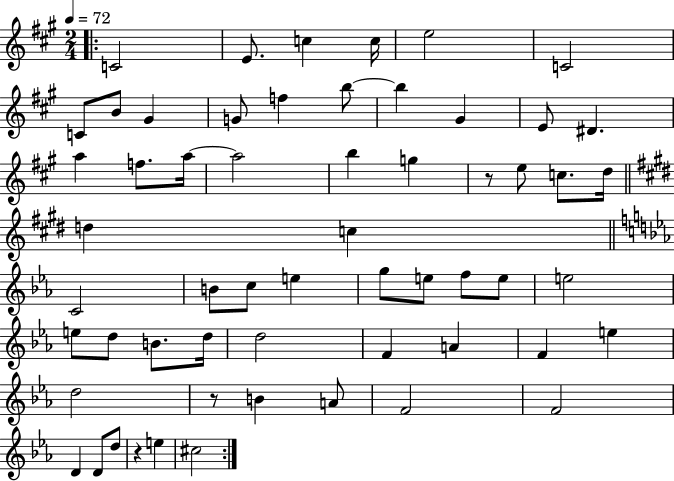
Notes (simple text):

C4/h E4/e. C5/q C5/s E5/h C4/h C4/e B4/e G#4/q G4/e F5/q B5/e B5/q G#4/q E4/e D#4/q. A5/q F5/e. A5/s A5/h B5/q G5/q R/e E5/e C5/e. D5/s D5/q C5/q C4/h B4/e C5/e E5/q G5/e E5/e F5/e E5/e E5/h E5/e D5/e B4/e. D5/s D5/h F4/q A4/q F4/q E5/q D5/h R/e B4/q A4/e F4/h F4/h D4/q D4/e D5/e R/q E5/q C#5/h